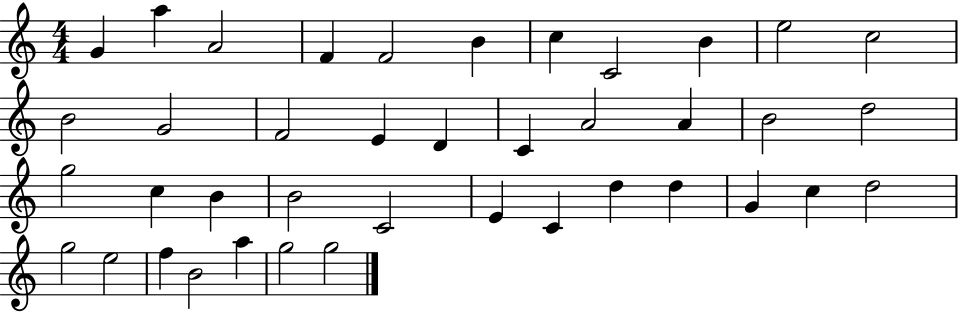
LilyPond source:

{
  \clef treble
  \numericTimeSignature
  \time 4/4
  \key c \major
  g'4 a''4 a'2 | f'4 f'2 b'4 | c''4 c'2 b'4 | e''2 c''2 | \break b'2 g'2 | f'2 e'4 d'4 | c'4 a'2 a'4 | b'2 d''2 | \break g''2 c''4 b'4 | b'2 c'2 | e'4 c'4 d''4 d''4 | g'4 c''4 d''2 | \break g''2 e''2 | f''4 b'2 a''4 | g''2 g''2 | \bar "|."
}